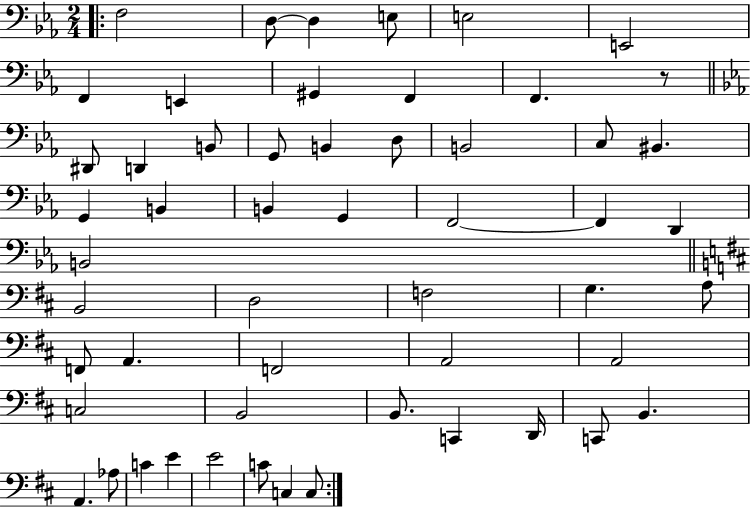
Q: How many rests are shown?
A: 1